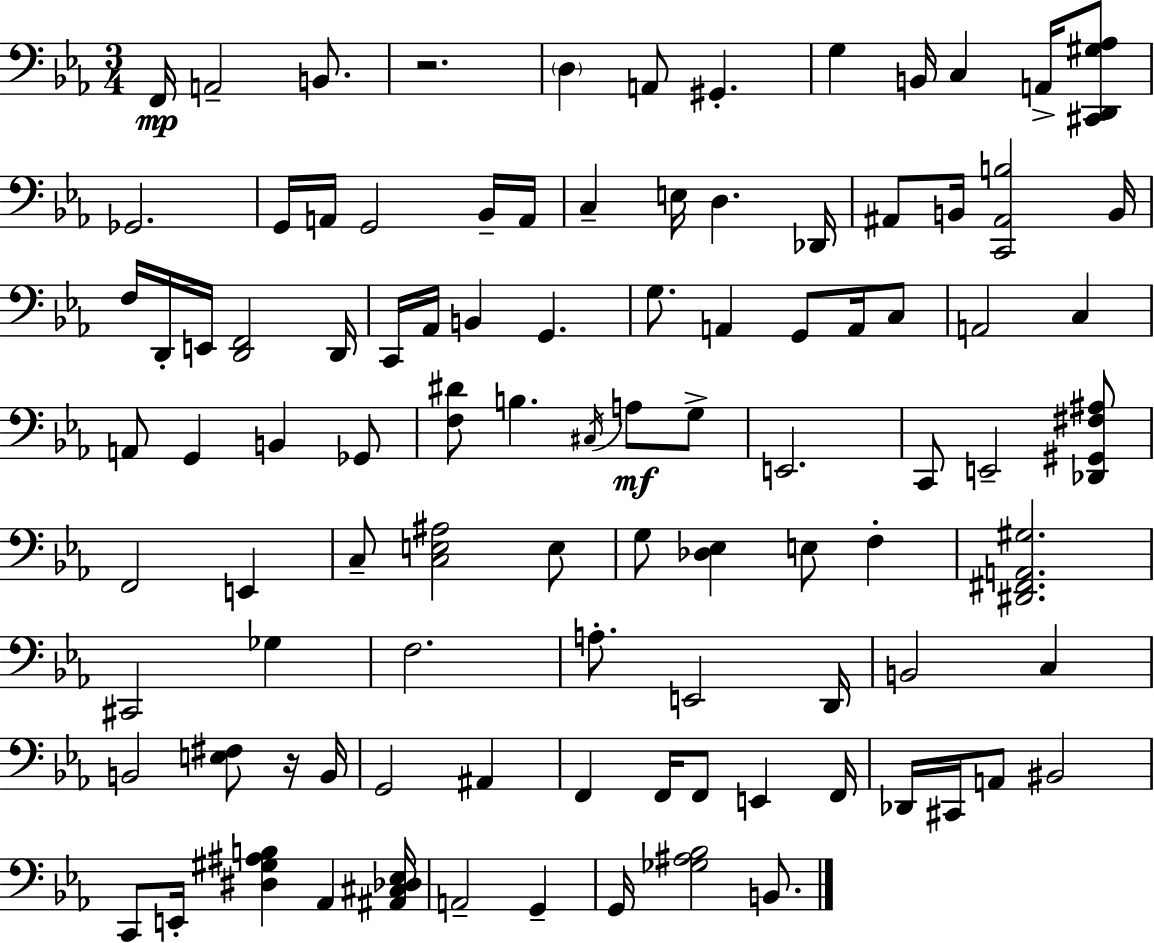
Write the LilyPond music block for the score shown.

{
  \clef bass
  \numericTimeSignature
  \time 3/4
  \key c \minor
  f,16\mp a,2-- b,8. | r2. | \parenthesize d4 a,8 gis,4.-. | g4 b,16 c4 a,16-> <cis, d, gis aes>8 | \break ges,2. | g,16 a,16 g,2 bes,16-- a,16 | c4-- e16 d4. des,16 | ais,8 b,16 <c, ais, b>2 b,16 | \break f16 d,16-. e,16 <d, f,>2 d,16 | c,16 aes,16 b,4 g,4. | g8. a,4 g,8 a,16 c8 | a,2 c4 | \break a,8 g,4 b,4 ges,8 | <f dis'>8 b4. \acciaccatura { cis16 } a8\mf g8-> | e,2. | c,8 e,2-- <des, gis, fis ais>8 | \break f,2 e,4 | c8-- <c e ais>2 e8 | g8 <des ees>4 e8 f4-. | <dis, fis, a, gis>2. | \break cis,2 ges4 | f2. | a8.-. e,2 d,16 | b,2 c4 | \break b,2 <e fis>8 r16 b,16 | g,2 ais,4 | f,4 f,16 f,8 e,4 f,16 | des,16 cis,16 a,8 bis,2 | \break c,8 e,16-. <dis gis ais b>4 aes,4 <ais, cis des ees>16 | a,2-- g,4-- | g,16 <ges ais bes>2 b,8. | \bar "|."
}